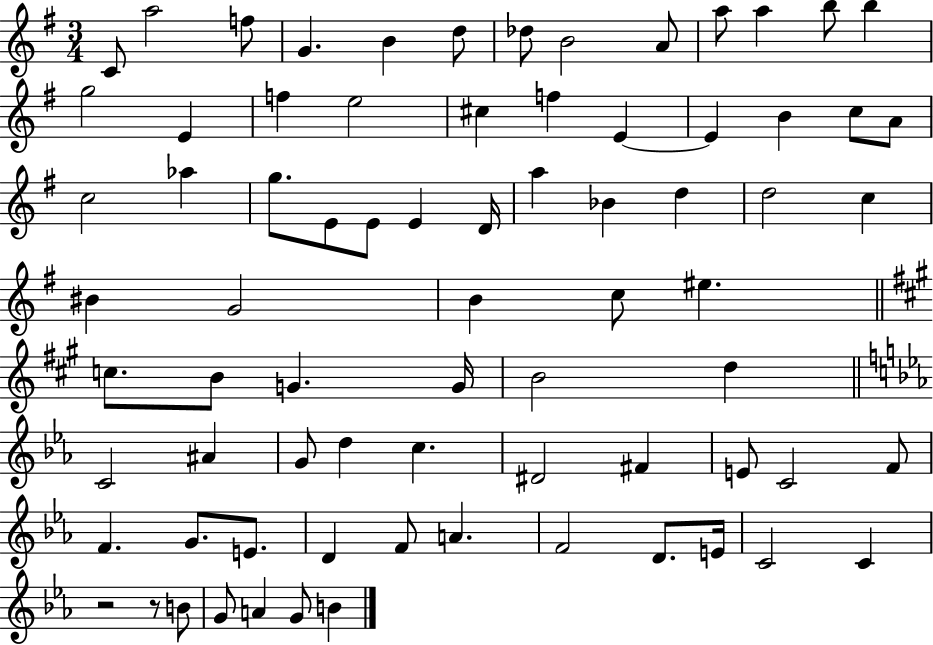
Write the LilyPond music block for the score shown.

{
  \clef treble
  \numericTimeSignature
  \time 3/4
  \key g \major
  c'8 a''2 f''8 | g'4. b'4 d''8 | des''8 b'2 a'8 | a''8 a''4 b''8 b''4 | \break g''2 e'4 | f''4 e''2 | cis''4 f''4 e'4~ | e'4 b'4 c''8 a'8 | \break c''2 aes''4 | g''8. e'8 e'8 e'4 d'16 | a''4 bes'4 d''4 | d''2 c''4 | \break bis'4 g'2 | b'4 c''8 eis''4. | \bar "||" \break \key a \major c''8. b'8 g'4. g'16 | b'2 d''4 | \bar "||" \break \key ees \major c'2 ais'4 | g'8 d''4 c''4. | dis'2 fis'4 | e'8 c'2 f'8 | \break f'4. g'8. e'8. | d'4 f'8 a'4. | f'2 d'8. e'16 | c'2 c'4 | \break r2 r8 b'8 | g'8 a'4 g'8 b'4 | \bar "|."
}